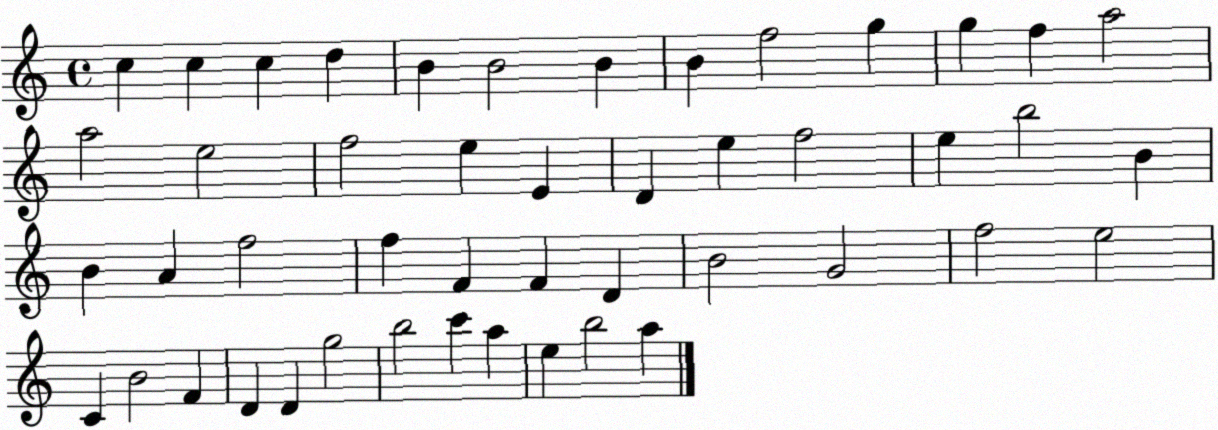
X:1
T:
M:C
L:1/8
K:C
c2 c2 c2 d2 | B2 B4 B2 | B2 f4 g2 | g2 f2 a4 |
a4 e4 | f4 e2 E2 | D2 e2 f4 | e2 b4 B2 |
B2 A2 f4 | f2 F2 F2 D2 | B4 G4 | f4 e4 |
C2 B4 F2 | D2 D2 g4 | b4 c'2 a2 | e2 b4 a2 |]